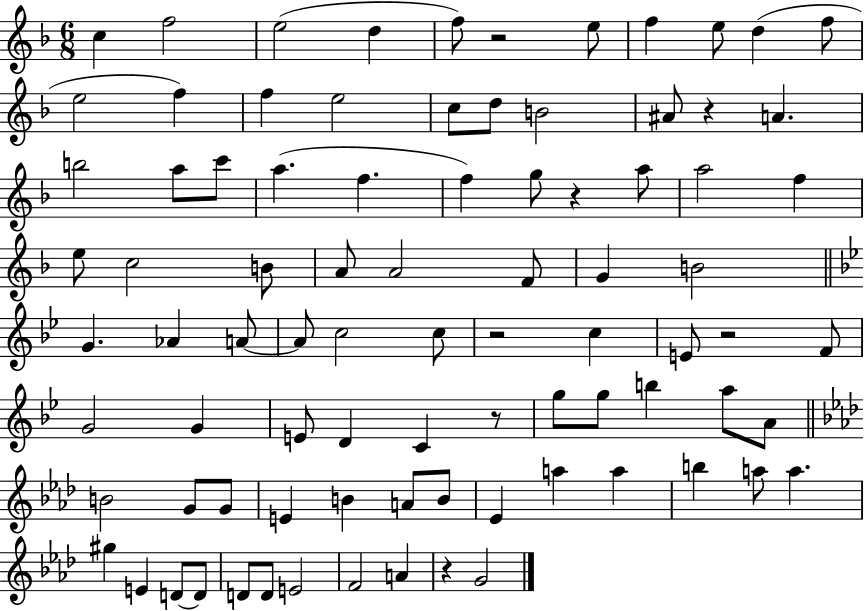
{
  \clef treble
  \numericTimeSignature
  \time 6/8
  \key f \major
  c''4 f''2 | e''2( d''4 | f''8) r2 e''8 | f''4 e''8 d''4( f''8 | \break e''2 f''4) | f''4 e''2 | c''8 d''8 b'2 | ais'8 r4 a'4. | \break b''2 a''8 c'''8 | a''4.( f''4. | f''4) g''8 r4 a''8 | a''2 f''4 | \break e''8 c''2 b'8 | a'8 a'2 f'8 | g'4 b'2 | \bar "||" \break \key g \minor g'4. aes'4 a'8~ | a'8 c''2 c''8 | r2 c''4 | e'8 r2 f'8 | \break g'2 g'4 | e'8 d'4 c'4 r8 | g''8 g''8 b''4 a''8 a'8 | \bar "||" \break \key aes \major b'2 g'8 g'8 | e'4 b'4 a'8 b'8 | ees'4 a''4 a''4 | b''4 a''8 a''4. | \break gis''4 e'4 d'8~ d'8 | d'8 d'8 e'2 | f'2 a'4 | r4 g'2 | \break \bar "|."
}